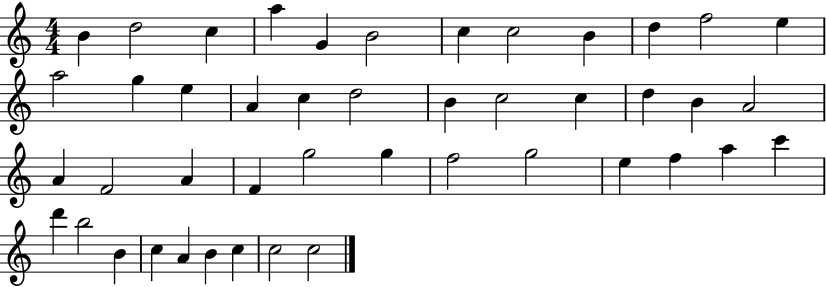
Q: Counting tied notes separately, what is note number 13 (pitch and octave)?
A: A5